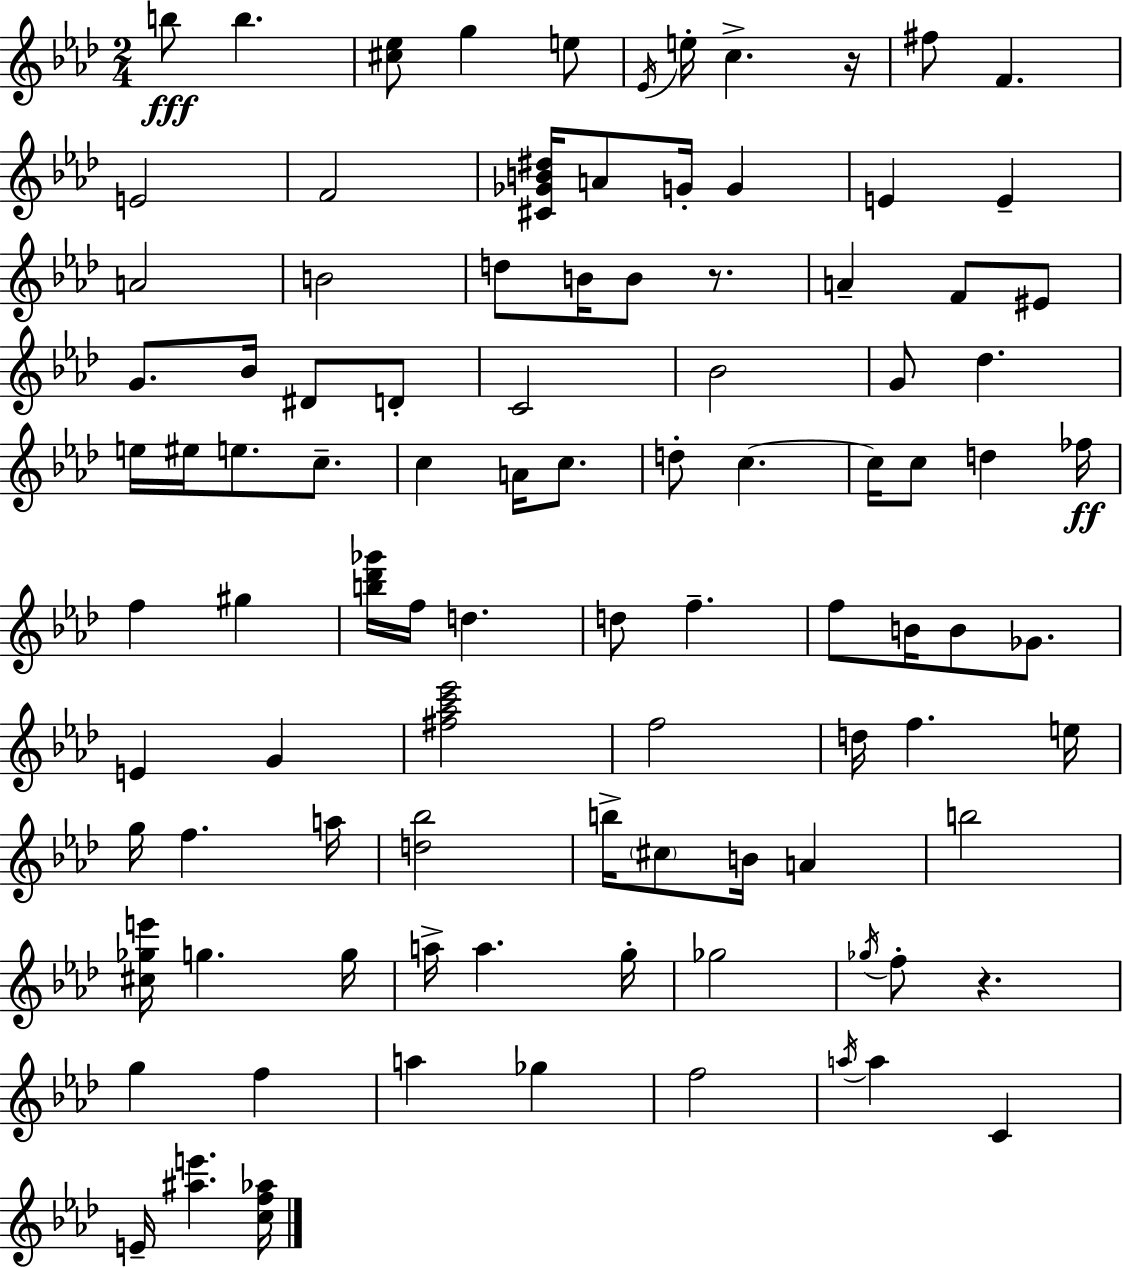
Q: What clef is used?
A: treble